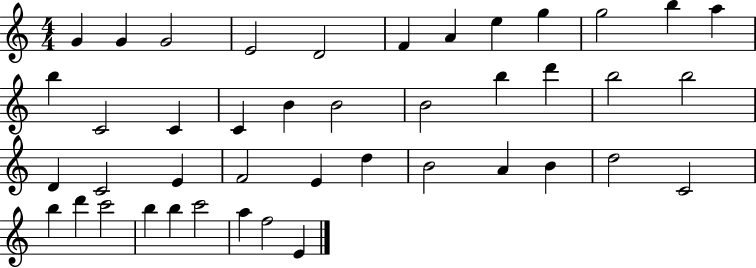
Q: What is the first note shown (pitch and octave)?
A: G4